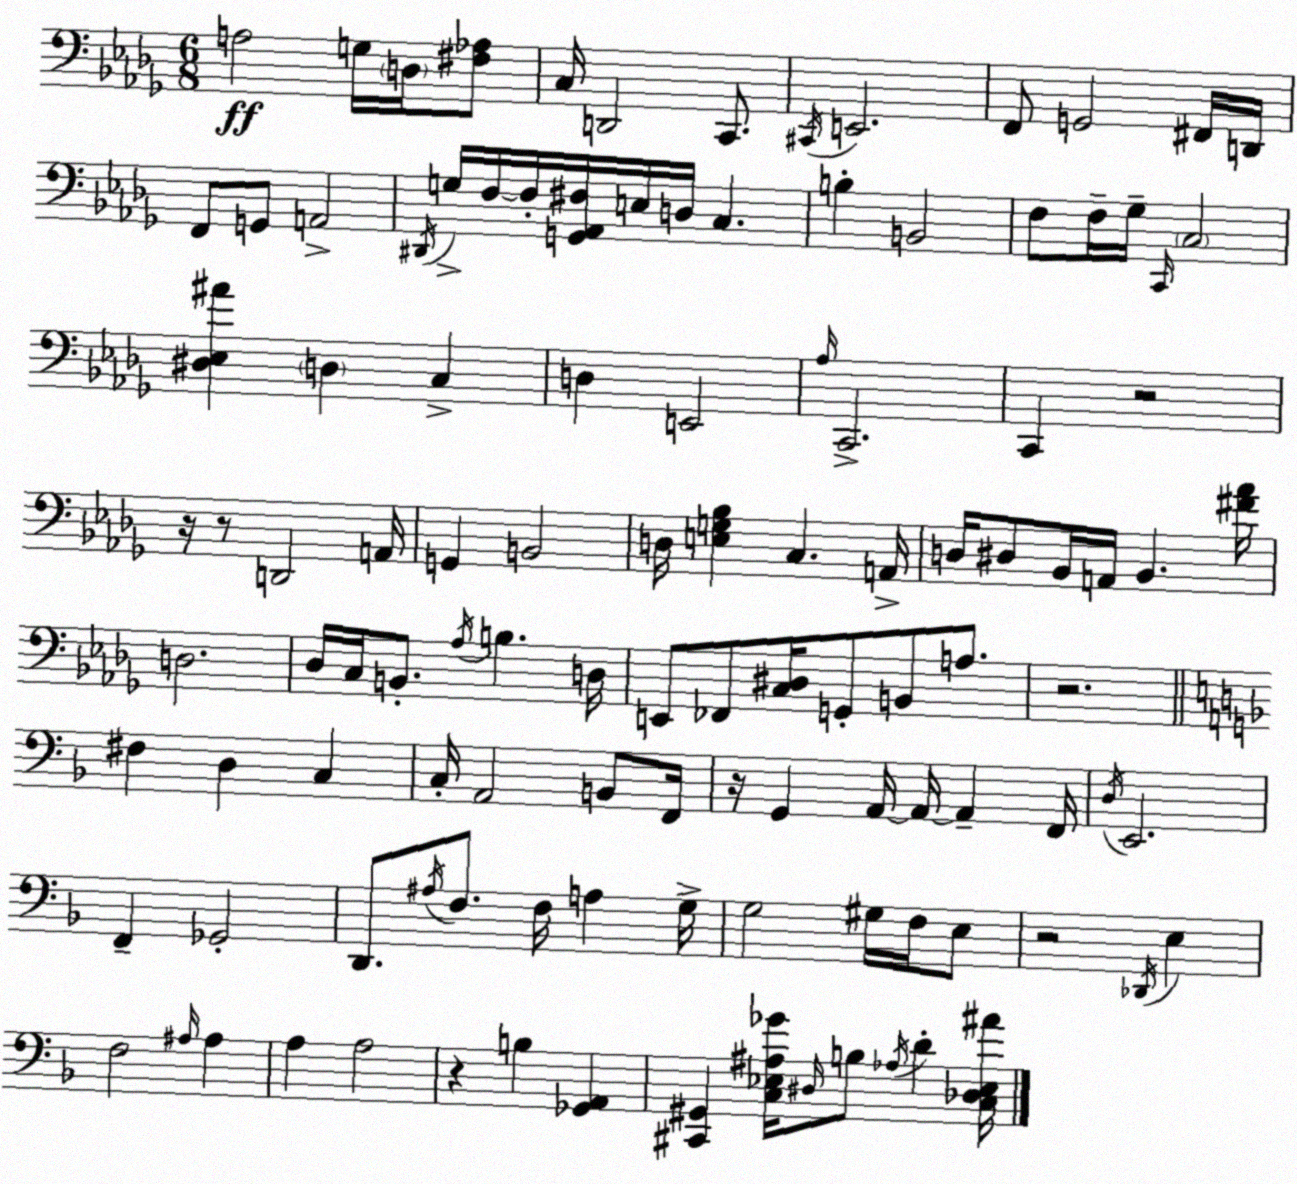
X:1
T:
M:6/8
L:1/8
K:Bbm clef=bass
!ff!=A,4 =G,/2 =D,/2 [^F,_A,] | C,/2 =D,,4 C,,3/2 | {/^C,,/2} =E,,6 | F,, =G,,4 ^F,,/2 =D,,/2 |
F,, =G,, !accent!=A,,4 | {/^D,,/2} !accent!=G,/2 F,/2- .F,/2 [=G,,A,,^F,]/2 =E,/2 =D,/2 C,3 | .=B,2 =B,,4 | F, !tenuto!F,/2 !tenuto!G,/2 {C,,/2} C,4 |
[^D,E,^A]2 =D,2 !accent!C,2 | =D,2 =E,,4 | {A,/2} !accent!C,,6 | C,,2 z4 |
z/2 z =D,,4 =A,,/2 | =G,,2 =B,,4 | =D,/2 [=E,=G,B,]2 C,3 !accent!=A,,/2 | =D,/2 ^D, B,,/2 =A,,/2 B,,3 [^F_A]/2 |
=D,6 | D,/2 C,/2 .=B,,3/2 {/A,/2} =B,3 =D,/2 | =E,, _F,, [C,^D,]/2 .=G,, =B,, =A,3/2 | z6 ||
K:Dm clef=bass
^F,2 D,2 C,2 | .C,/2 A,,4 =B,, F,,/2 | z/2 G,,2 A,,/2- A,,/2- !tenuto!A,,2 F,,/2 | {/D,/2} E,,6 |
!tenuto!F,,2 ._G,,4 | D,,3/2 {/^A,/2} F,3/2 F,/2 =A,2 !accent!G,/2 | G,4 ^G,/2 F,/2 E, | z4 {/_D,,/2} E,2 |
F,4 {^A,/2} ^A,2 | A,2 A,4 | z2 =B,2 [_G,,A,,]2 | [^C,,^G,,]2 [=C,_E,^A,_G]/2 {^D,/2} =B, {/_A,/2} .=D2 [=C,_D,_E,^A]/2 |]